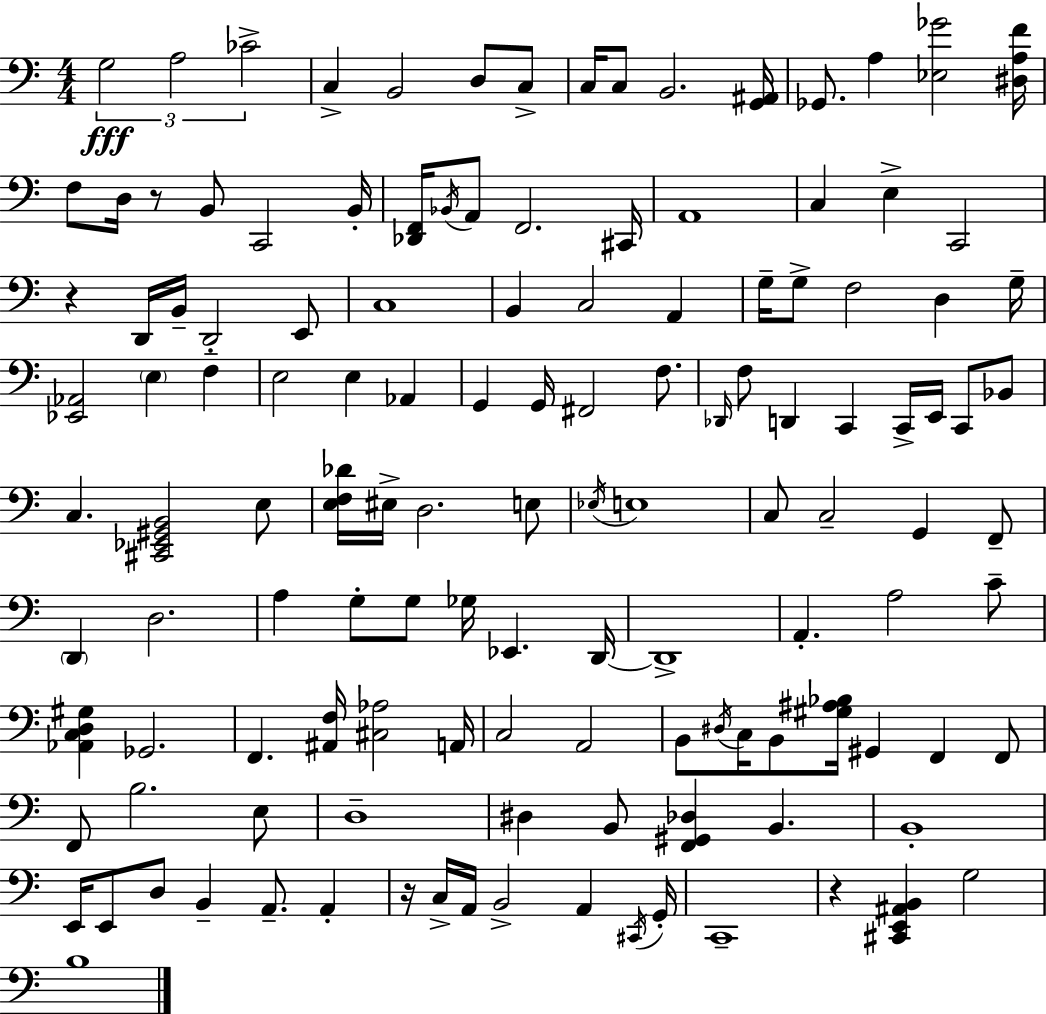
X:1
T:
M:4/4
L:1/8
K:Am clef=bass
(3!fff!G,4 A,4 !accent!_C4 | !accent!C,2 B,,4 D, !accent!C, | C,/2 C, B,,6 [G,,^A,,]/2 | _G,,3/2 A,2 [_E,_G]4 [^D,A,F]/2 |
F, D,/2 z B,, C,,4 .B,,/2 | [_D,,F,,]/2 {/_B,,/2} A,, F,,6 ^C,,/2 | A,,8 | C,2 !accent!E,2 C,,4 |
z2 D,,/2 !tenuto!B,,/2 .D,,4 E,, | C,8 | B,,2 C,4 A,,2 | !tenuto!G,/2 !accent!G, F,4 D,2 !tenuto!G,/2 |
[_E,,_A,,]4 =E,2 !tenuto!F,2 | E,4 E,2 _A,,2 | G,,2 G,,/2 ^F,,4 =F,3/2 | {_D,,/2} F, =D,,2 C,,2 !accent!C,,/2 E,,/2 C,, _B,, |
C,3 [^C,,_E,,^G,,B,,]4 =E, | [E,F,_D]/2 !accent!^E,/2 =D,6 =E, | {/_E,/2} =E,8 | C, !tenuto!C,4 G,,2 !tenuto!F,, |
D,,2 D,6 | A,2 .G, G, _G,/2 _E,,3 D,,/2- | !accent!D,,8 | .A,,3 A,4 !tenuto!C |
[_A,,C,D,^G,]2 _G,,6 | F,,3 [^A,,F,]/2 [^C,_A,]4 =A,,/2 | C,4 A,,4 | B,, {/^D,/2} C,/2 B,, [^G,^A,_B,]/2 ^G,,2 F,,2 F,, |
F,, B,6 E, | !tenuto!D,8 | ^D,2 B,, [F,,^G,,_D,]2 B,,3 | .B,,8 |
E,,/2 E,, D, !tenuto!B,,2 !tenuto!A,,3/2 .A,,2 | z/2 !accent!C,/2 A,,/2 !accent!B,,4 A,,2 {/^C,,/2} .G,,/2 | !tenuto!C,,8 | z2 [^C,,E,,^A,,B,,]2 G,4 |
B,8 |]